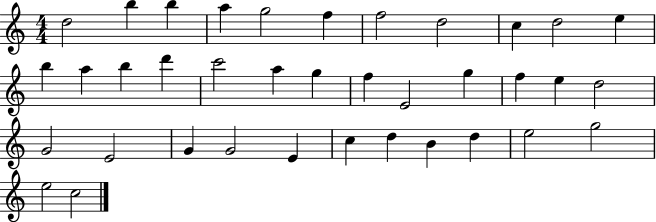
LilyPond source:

{
  \clef treble
  \numericTimeSignature
  \time 4/4
  \key c \major
  d''2 b''4 b''4 | a''4 g''2 f''4 | f''2 d''2 | c''4 d''2 e''4 | \break b''4 a''4 b''4 d'''4 | c'''2 a''4 g''4 | f''4 e'2 g''4 | f''4 e''4 d''2 | \break g'2 e'2 | g'4 g'2 e'4 | c''4 d''4 b'4 d''4 | e''2 g''2 | \break e''2 c''2 | \bar "|."
}